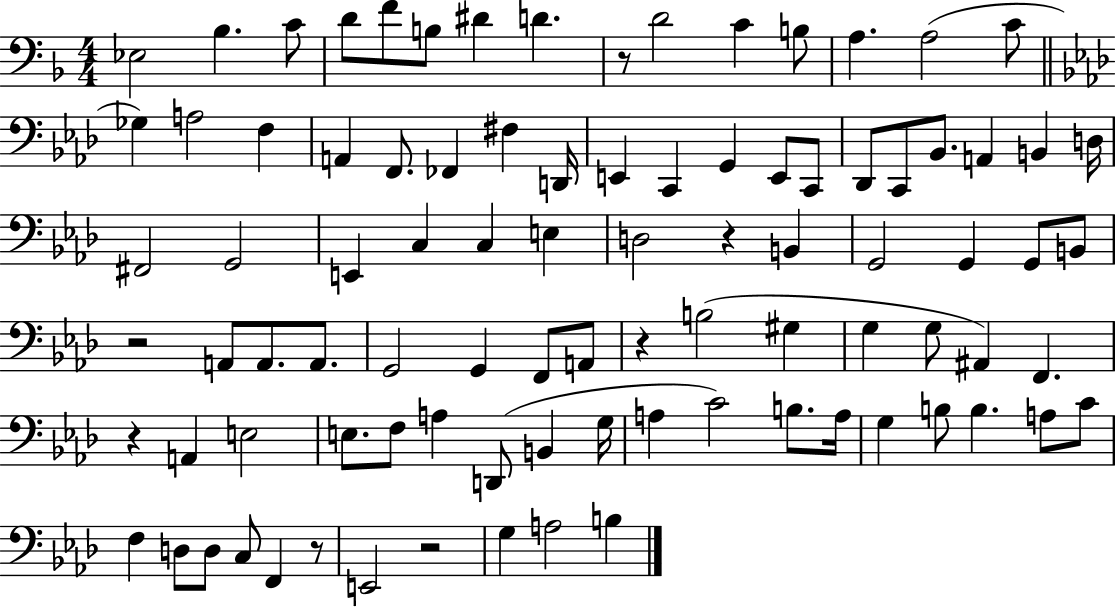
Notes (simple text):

Eb3/h Bb3/q. C4/e D4/e F4/e B3/e D#4/q D4/q. R/e D4/h C4/q B3/e A3/q. A3/h C4/e Gb3/q A3/h F3/q A2/q F2/e. Fb2/q F#3/q D2/s E2/q C2/q G2/q E2/e C2/e Db2/e C2/e Bb2/e. A2/q B2/q D3/s F#2/h G2/h E2/q C3/q C3/q E3/q D3/h R/q B2/q G2/h G2/q G2/e B2/e R/h A2/e A2/e. A2/e. G2/h G2/q F2/e A2/e R/q B3/h G#3/q G3/q G3/e A#2/q F2/q. R/q A2/q E3/h E3/e. F3/e A3/q D2/e B2/q G3/s A3/q C4/h B3/e. A3/s G3/q B3/e B3/q. A3/e C4/e F3/q D3/e D3/e C3/e F2/q R/e E2/h R/h G3/q A3/h B3/q